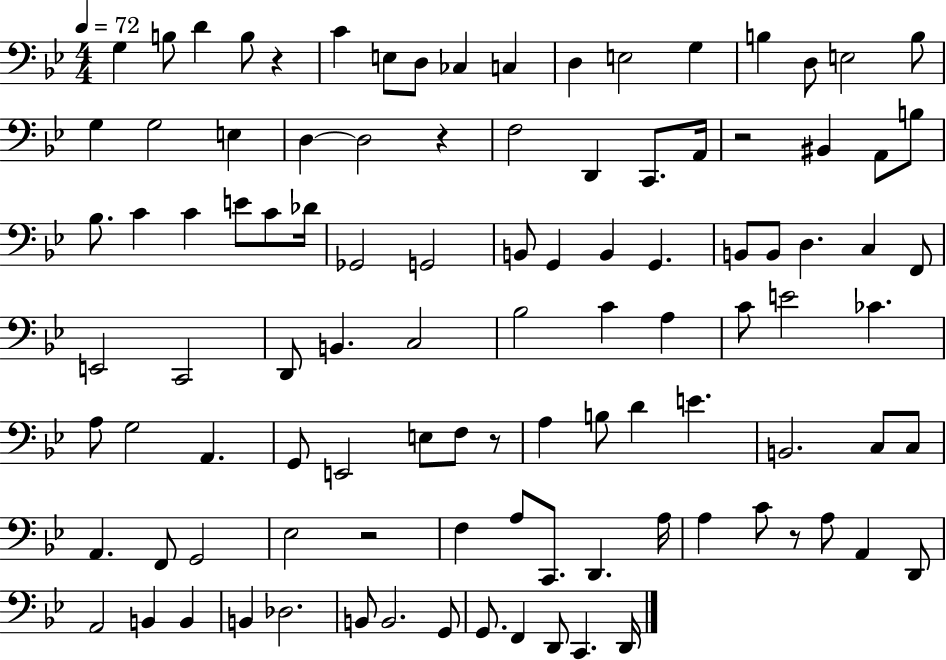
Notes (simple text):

G3/q B3/e D4/q B3/e R/q C4/q E3/e D3/e Cb3/q C3/q D3/q E3/h G3/q B3/q D3/e E3/h B3/e G3/q G3/h E3/q D3/q D3/h R/q F3/h D2/q C2/e. A2/s R/h B#2/q A2/e B3/e Bb3/e. C4/q C4/q E4/e C4/e Db4/s Gb2/h G2/h B2/e G2/q B2/q G2/q. B2/e B2/e D3/q. C3/q F2/e E2/h C2/h D2/e B2/q. C3/h Bb3/h C4/q A3/q C4/e E4/h Cb4/q. A3/e G3/h A2/q. G2/e E2/h E3/e F3/e R/e A3/q B3/e D4/q E4/q. B2/h. C3/e C3/e A2/q. F2/e G2/h Eb3/h R/h F3/q A3/e C2/e. D2/q. A3/s A3/q C4/e R/e A3/e A2/q D2/e A2/h B2/q B2/q B2/q Db3/h. B2/e B2/h. G2/e G2/e. F2/q D2/e C2/q. D2/s